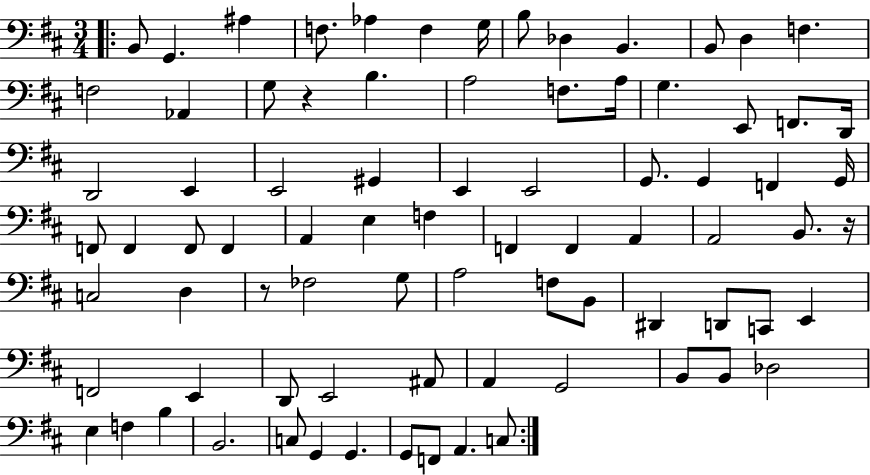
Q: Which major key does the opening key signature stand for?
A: D major